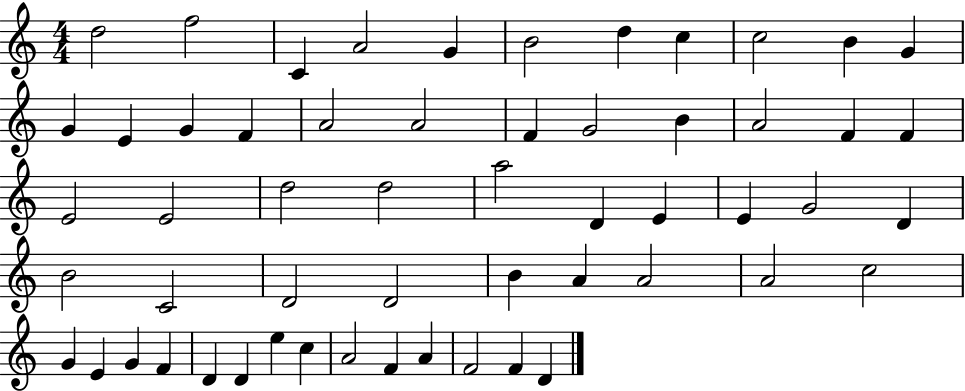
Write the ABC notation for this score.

X:1
T:
M:4/4
L:1/8
K:C
d4 f4 | C2 A4 G2 | B4 d2 c2 | c4 B2 G2 |
G2 E2 G2 F2 | A4 A4 | F2 G4 B2 | A4 F2 F2 |
E4 E4 | d4 d4 | a4 D2 E2 | E2 G4 D2 |
B4 C4 | D4 D4 | B2 A2 A4 | A4 c4 |
G2 E2 G2 F2 | D2 D2 e2 c2 | A4 F2 A2 | F4 F2 D2 |]